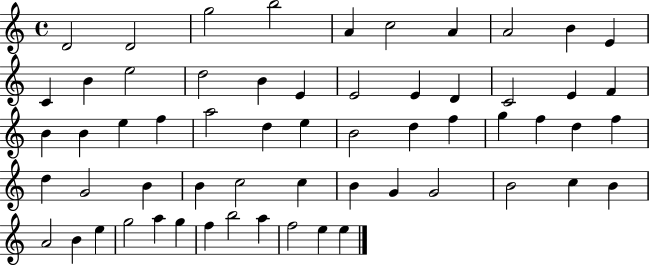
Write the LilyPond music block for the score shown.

{
  \clef treble
  \time 4/4
  \defaultTimeSignature
  \key c \major
  d'2 d'2 | g''2 b''2 | a'4 c''2 a'4 | a'2 b'4 e'4 | \break c'4 b'4 e''2 | d''2 b'4 e'4 | e'2 e'4 d'4 | c'2 e'4 f'4 | \break b'4 b'4 e''4 f''4 | a''2 d''4 e''4 | b'2 d''4 f''4 | g''4 f''4 d''4 f''4 | \break d''4 g'2 b'4 | b'4 c''2 c''4 | b'4 g'4 g'2 | b'2 c''4 b'4 | \break a'2 b'4 e''4 | g''2 a''4 g''4 | f''4 b''2 a''4 | f''2 e''4 e''4 | \break \bar "|."
}